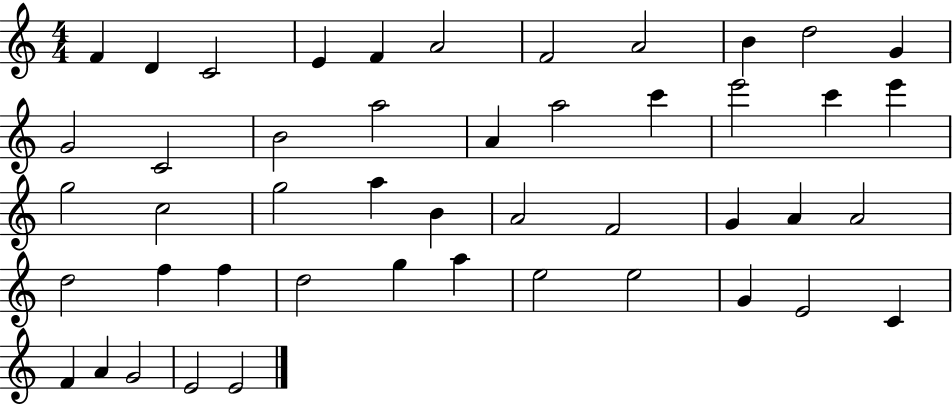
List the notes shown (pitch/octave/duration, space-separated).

F4/q D4/q C4/h E4/q F4/q A4/h F4/h A4/h B4/q D5/h G4/q G4/h C4/h B4/h A5/h A4/q A5/h C6/q E6/h C6/q E6/q G5/h C5/h G5/h A5/q B4/q A4/h F4/h G4/q A4/q A4/h D5/h F5/q F5/q D5/h G5/q A5/q E5/h E5/h G4/q E4/h C4/q F4/q A4/q G4/h E4/h E4/h